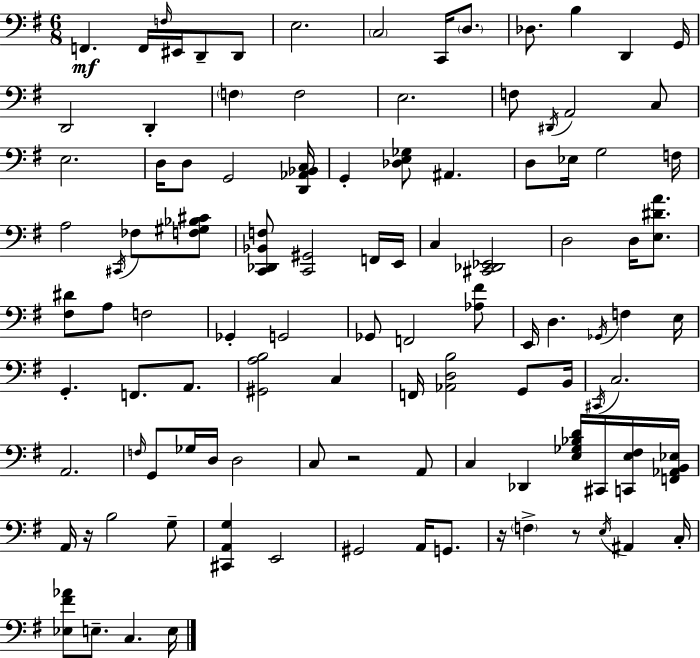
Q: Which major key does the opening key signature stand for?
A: G major